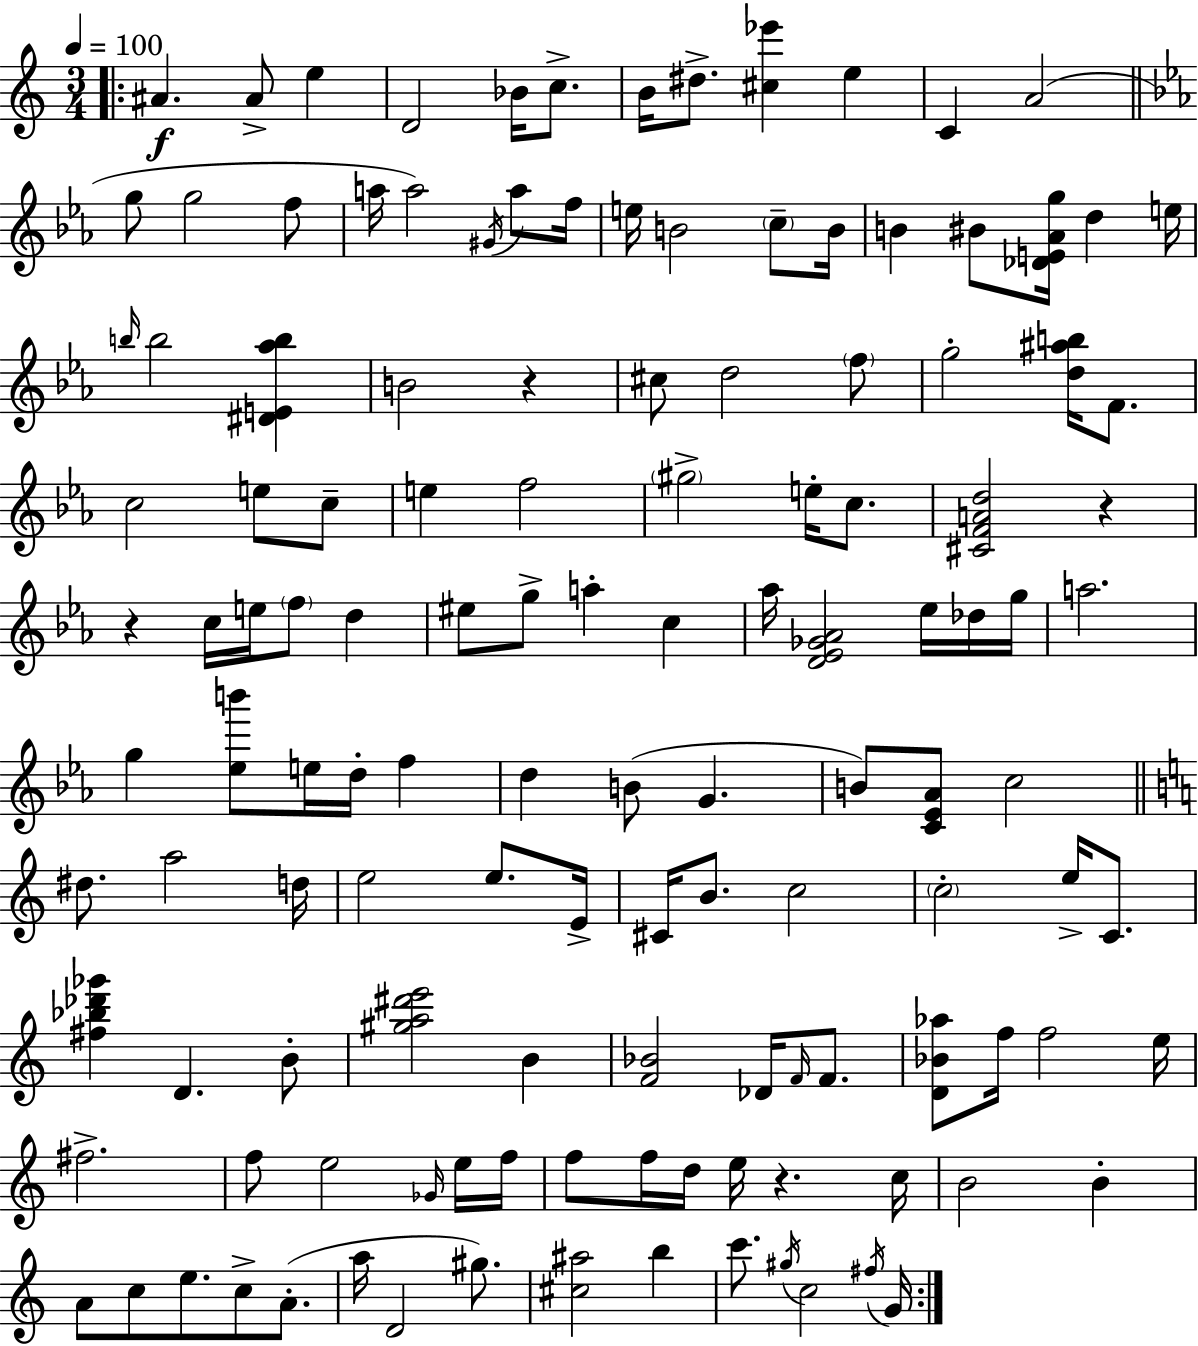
A#4/q. A#4/e E5/q D4/h Bb4/s C5/e. B4/s D#5/e. [C#5,Eb6]/q E5/q C4/q A4/h G5/e G5/h F5/e A5/s A5/h {G#4/s} A5/e F5/s E5/s B4/h C5/e B4/s B4/q B#4/e [Db4,E4,Ab4,G5]/s D5/q E5/s {B5/s} B5/h [D#4,E4,Ab5,B5]/q B4/h R/q C#5/e D5/h F5/e G5/h [D5,A#5,B5]/s F4/e. C5/h E5/e C5/e E5/q F5/h G#5/h E5/s C5/e. [C#4,F4,A4,D5]/h R/q R/q C5/s E5/s F5/e D5/q E#5/e G5/e A5/q C5/q Ab5/s [D4,Eb4,Gb4,Ab4]/h Eb5/s Db5/s G5/s A5/h. G5/q [Eb5,B6]/e E5/s D5/s F5/q D5/q B4/e G4/q. B4/e [C4,Eb4,Ab4]/e C5/h D#5/e. A5/h D5/s E5/h E5/e. E4/s C#4/s B4/e. C5/h C5/h E5/s C4/e. [F#5,Bb5,Db6,Gb6]/q D4/q. B4/e [G#5,A5,D#6,E6]/h B4/q [F4,Bb4]/h Db4/s {F4/s} F4/e. [D4,Bb4,Ab5]/e F5/s F5/h E5/s F#5/h. F5/e E5/h {Gb4/s} E5/s F5/s F5/e F5/s D5/s E5/s R/q. C5/s B4/h B4/q A4/e C5/e E5/e. C5/e A4/e. A5/s D4/h G#5/e. [C#5,A#5]/h B5/q C6/e. {G#5/s} C5/h {F#5/s} G4/s